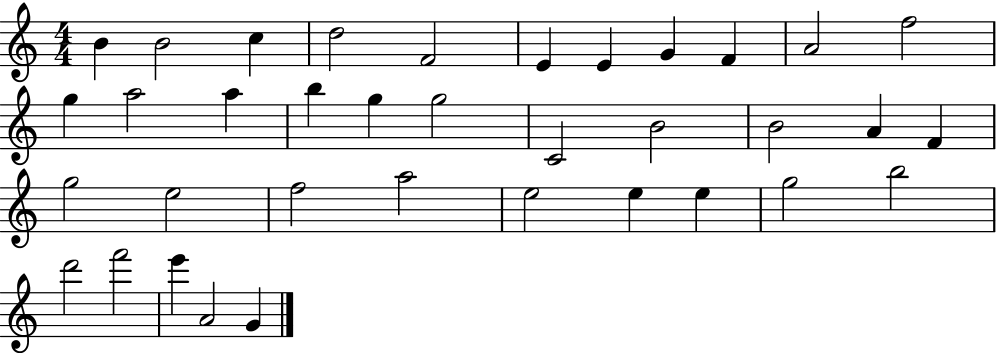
B4/q B4/h C5/q D5/h F4/h E4/q E4/q G4/q F4/q A4/h F5/h G5/q A5/h A5/q B5/q G5/q G5/h C4/h B4/h B4/h A4/q F4/q G5/h E5/h F5/h A5/h E5/h E5/q E5/q G5/h B5/h D6/h F6/h E6/q A4/h G4/q